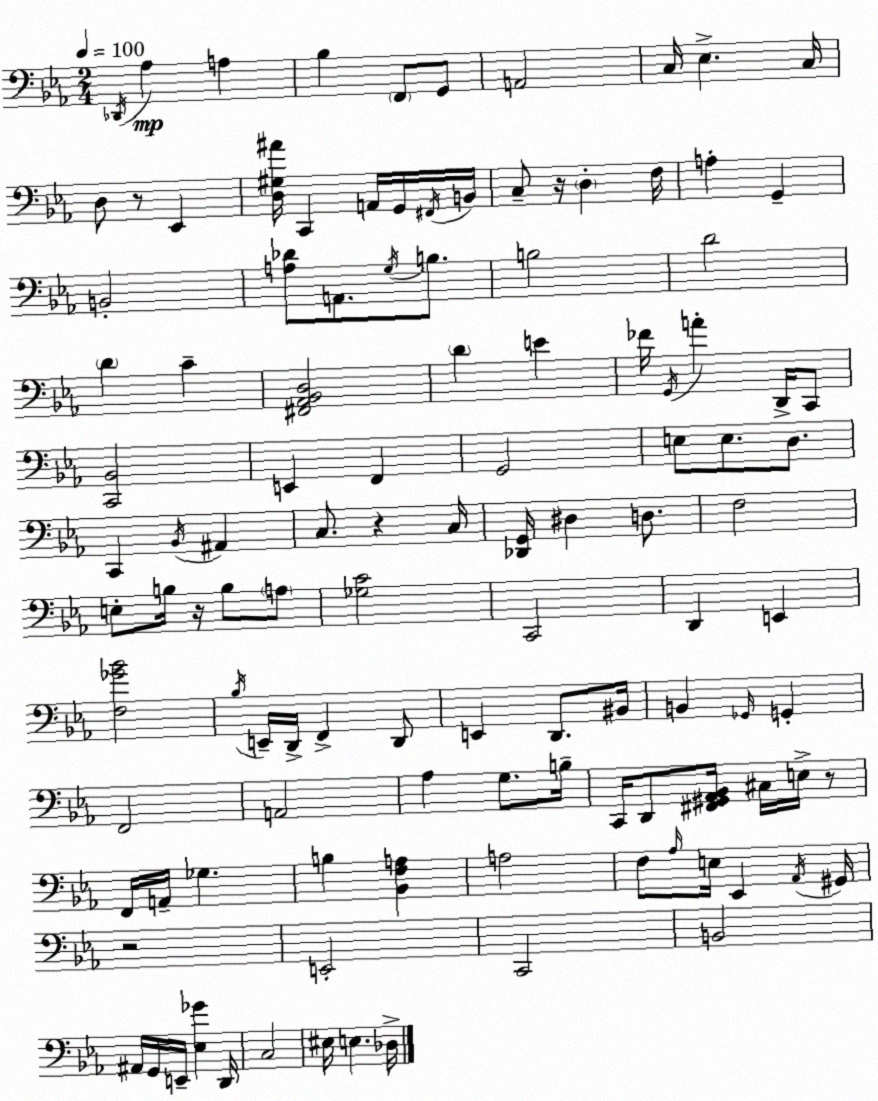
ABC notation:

X:1
T:
M:2/4
L:1/8
Q:1/4=100
K:Cm clef=bass
{/_D,,/2} !mp!A,2 =A,2 | B,2 F,, G,, | =A,,4 | C,/2 !accent!E,3 C,/2 |
D, z E,,2 | [D,^G,^A]/2 C,,2 =A,,/2 =G,,/2 {/^F,,/2} =B,,/2 | !tenuto!C, z/2 .D,2 F,/2 | .=A,2 !tenuto!G,,2 |
.=B,,4 | [=A,_D] =A,,3/2 {/G,/2} =B,3/2 | =B,4 | D4 |
D2 !tenuto!C2 | [^F,,A,,B,,D,]4 | D2 =E2 | _F/2 {/G,,/2} .=A2 !accent!D,,/2 C,, |
[C,,B,,]4 | =E,,2 F,,2 | G,,4 | =E, =E,3/2 D,3/2 |
C,,2 {/B,,/2} ^A,,2 | C,3/2 z2 C,/2 | [_D,,G,,]/2 ^D,2 =D,3/2 | F,4 |
.=E, =B,/2 z/2 =B, =A, | [_G,C]4 | C,,4 | D,,2 =E,,2 |
[F,_GB]4 | {/B,/2} !tenuto!=E,,/2 !accent!D,,/2 !accent!F,,2 D,, | =E,,2 D,,3/2 ^B,,/2 | =B,,2 {_G,,/2} .=G,,2 |
F,,4 | =A,,4 | A,2 G,3/2 !tenuto!=B,/2 | C,,/2 D,, [^F,,^G,,A,,B,,]/2 ^C,/2 !accent!=E,/2 z |
F,,/2 !tenuto!=A,,/2 _G,3 | =B,2 [_B,,F,=A,]2 | =A,4 | F, {A,/2} =E,/2 _E,,2 {/A,,/2} ^G,,/2 |
z4 | .=E,,4 | C,,4 | =B,,4 |
^A,,/2 G,,/2 !tenuto!=E,,/2 [_E,_G]2 D,,/2 | C,4 | ^E,/2 =E,3 !accent!_D,/2 |]